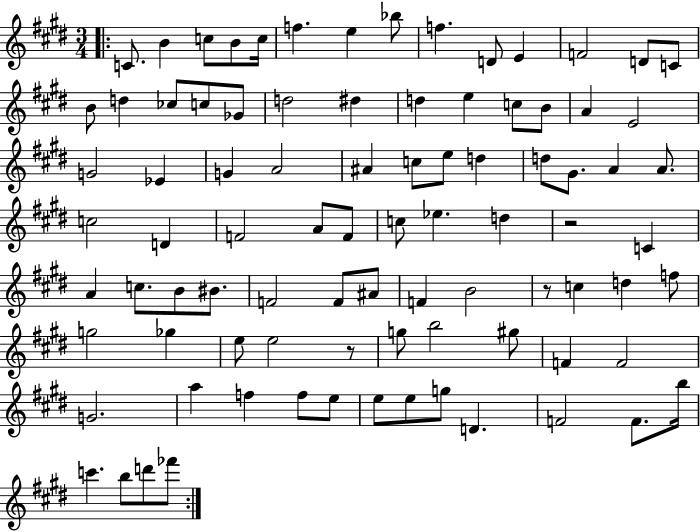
{
  \clef treble
  \numericTimeSignature
  \time 3/4
  \key e \major
  \repeat volta 2 { \bar ".|:" c'8. b'4 c''8 b'8 c''16 | f''4. e''4 bes''8 | f''4. d'8 e'4 | f'2 d'8 c'8 | \break b'8 d''4 ces''8 c''8 ges'8 | d''2 dis''4 | d''4 e''4 c''8 b'8 | a'4 e'2 | \break g'2 ees'4 | g'4 a'2 | ais'4 c''8 e''8 d''4 | d''8 gis'8. a'4 a'8. | \break c''2 d'4 | f'2 a'8 f'8 | c''8 ees''4. d''4 | r2 c'4 | \break a'4 c''8. b'8 bis'8. | f'2 f'8 ais'8 | f'4 b'2 | r8 c''4 d''4 f''8 | \break g''2 ges''4 | e''8 e''2 r8 | g''8 b''2 gis''8 | f'4 f'2 | \break g'2. | a''4 f''4 f''8 e''8 | e''8 e''8 g''8 d'4. | f'2 f'8. b''16 | \break c'''4. b''8 d'''8 fes'''8 | }
}